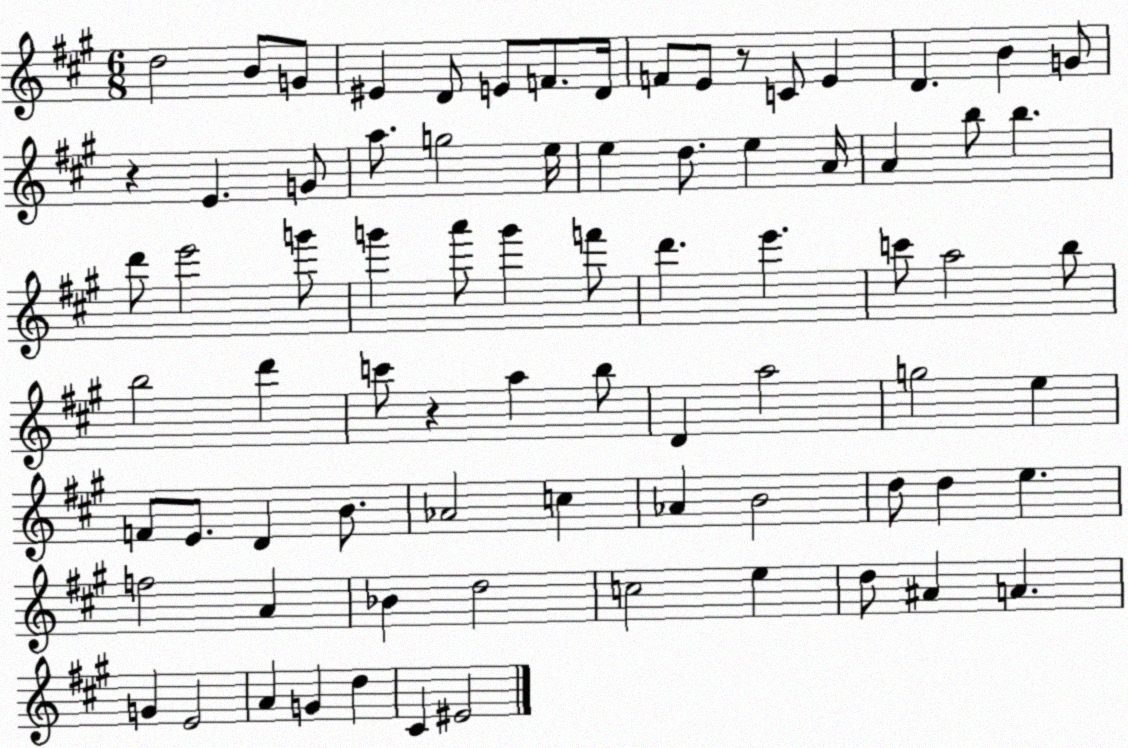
X:1
T:
M:6/8
L:1/8
K:A
d4 B =G | ^E2 D =E =F3/2 D/2 | =F E z =C E2 | D3 B2 =G |
z2 E3 =G | a3/2 =g4 e/2 | e2 d3/2 e2 A/2 | A2 b b3 |
d' e'4 =g' | =g'2 a' =g'2 =f' | d'3 e'3 | =c' a4 b |
b4 d'2 | =c' z2 a2 b | D2 a4 | =g4 e2 |
=F E3/2 D2 B3/2 | _A4 =c2 | _A2 B4 | d d2 e3 |
=f4 A2 | _B2 d4 | =c4 e2 | d ^A2 =A3 |
=G2 E4 | A2 =G2 d2 | C2 ^E4 |]